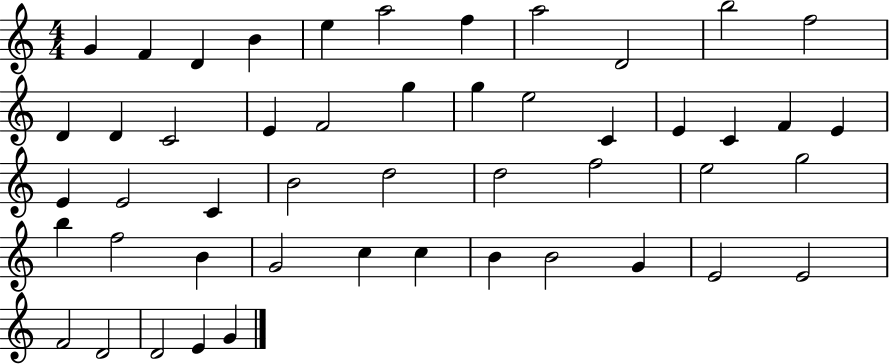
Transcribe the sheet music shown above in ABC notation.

X:1
T:
M:4/4
L:1/8
K:C
G2 F2 D2 B2 | e2 a4 f2 | a4 D4 | b4 f4 |
D2 D2 C4 | E2 F4 g2 | g2 e4 C2 | E2 C2 F2 E2 |
E2 E4 C2 | B4 d4 | d4 f4 | e4 g4 |
b2 f4 B2 | G4 c2 c2 | B2 B4 G2 | E4 E4 |
F4 D4 | D4 E2 G2 |]